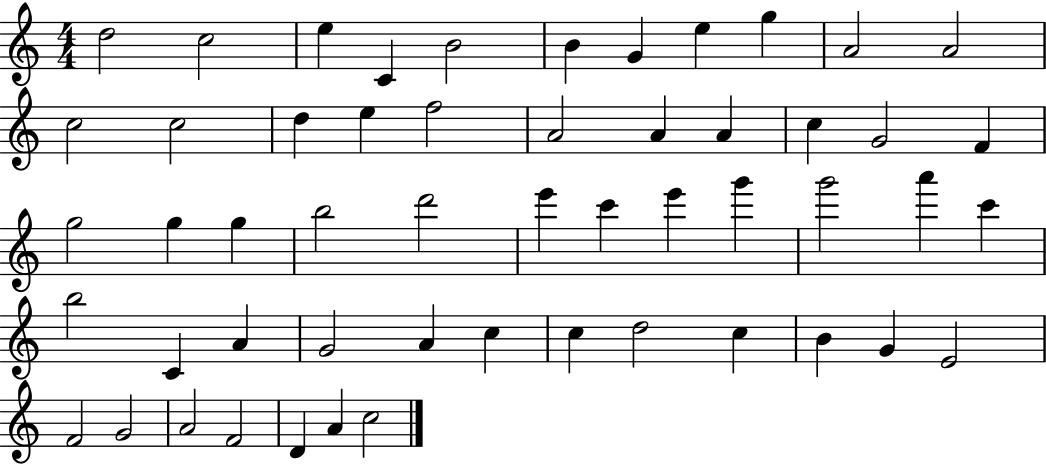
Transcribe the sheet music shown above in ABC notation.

X:1
T:
M:4/4
L:1/8
K:C
d4 c4 | e2 C2 B4 | B2 G2 e2 g2 | A4 A4 |
c4 c4 | d2 e2 f4 | A4 A2 A2 | c2 G4 F2 |
g4 g2 g2 | b4 d'4 | e'2 c'2 e'2 g'2 | g'4 a'2 c'2 |
b4 C2 A2 | G4 A2 c2 | c2 d4 c2 | B2 G2 E4 |
F4 G4 | A4 F4 | D2 A2 c4 |]